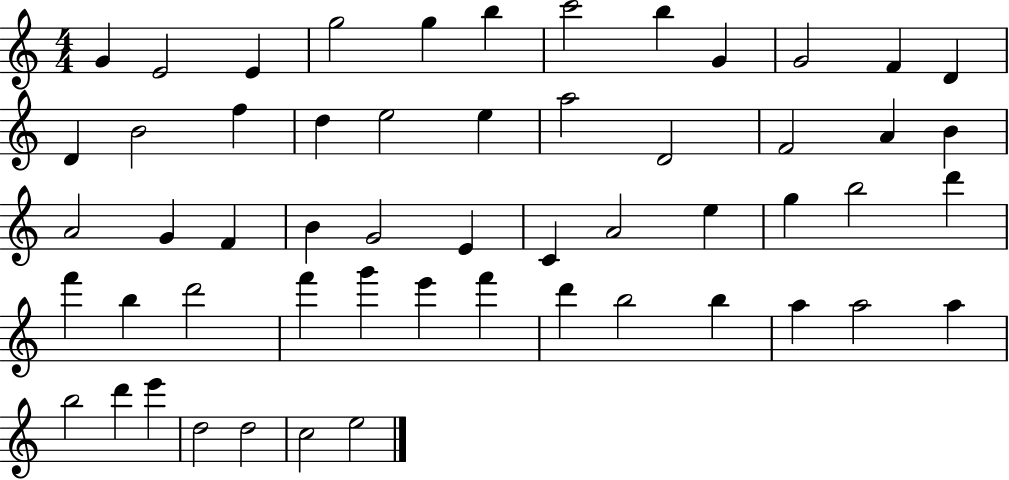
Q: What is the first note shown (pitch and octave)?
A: G4